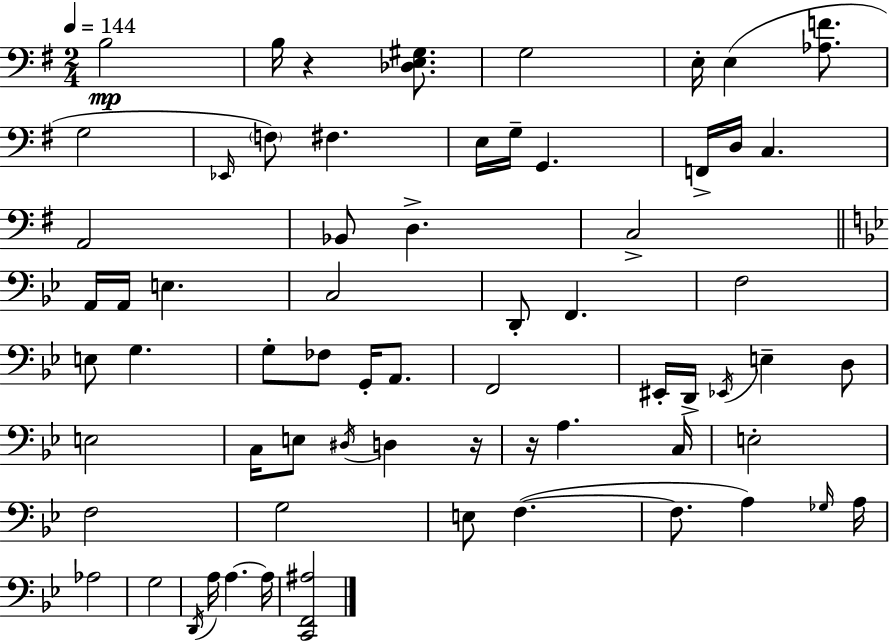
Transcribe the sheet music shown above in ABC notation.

X:1
T:
M:2/4
L:1/8
Q:1/4=144
K:G clef=bass
!mp!B,4 | B,/2 z2 [_D,E,^G,]3/2 | G,4 | .E,/2 (E,2 [_A,=F]3/2 |
G,4 | {_E,,/2} =F,) ^F,3 | E,/2 !tenuto!G,/2 G,,3 | !accent!=F,,/2 D,/2 C,3 |
A,,4 | _B,, !accent!D,3 | !accent!C,4 ||
K:Bb clef=bass
A,,/2 A,,/2 =E,3 | C,4 | .D,, F,,3 | F,4 |
=E, G,3 | .G, _F, .G,,/2 A,,3/2 | F,,4 | .^E,,/2 !accent!D,,/2 {/_E,,/2} !tenuto!=E,2 D, |
=E,4 | C,/2 =E, {/^D,/2} =D,2 z/2 | z/2 A,3 C,/2 | .=E,4 |
F,4 | G,4 | =E, (F,3- | F,3/2 A,2) {_G,/2} A,/2 |
_A,4 | G,4 | {/D,,/2} A,/2 A,3- A,/2 | [C,,F,,^A,]4 |]